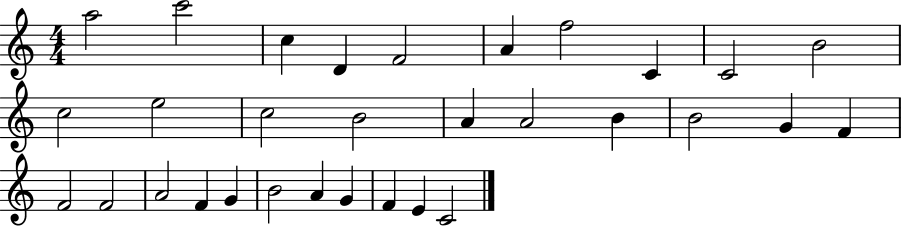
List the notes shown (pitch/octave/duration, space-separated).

A5/h C6/h C5/q D4/q F4/h A4/q F5/h C4/q C4/h B4/h C5/h E5/h C5/h B4/h A4/q A4/h B4/q B4/h G4/q F4/q F4/h F4/h A4/h F4/q G4/q B4/h A4/q G4/q F4/q E4/q C4/h